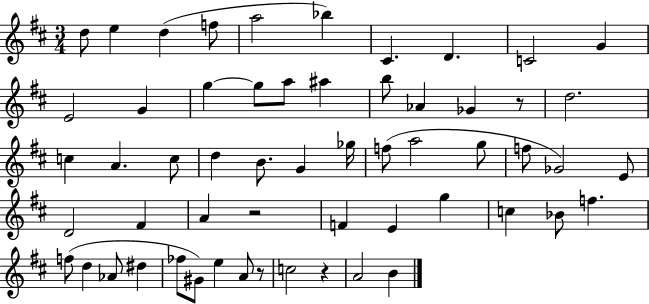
X:1
T:
M:3/4
L:1/8
K:D
d e2 (d2 =f | a4 _b2) | C3 D3 | =C4 G2 |
E4 G2 | g2- g a ^a2 | b _A2 _G2 z | d6 |
=c2 A3 =c | d2 B3/2 G2 _g/2 | (=f a4 g | =f _G4) E |
D4 F2 | A2 z4 | =F2 E2 g2 | =c2 _B =f3 |
(=f d2 _A ^d2 | _f ^G) e2 A z | =c4 z2 | A4 B2 |]